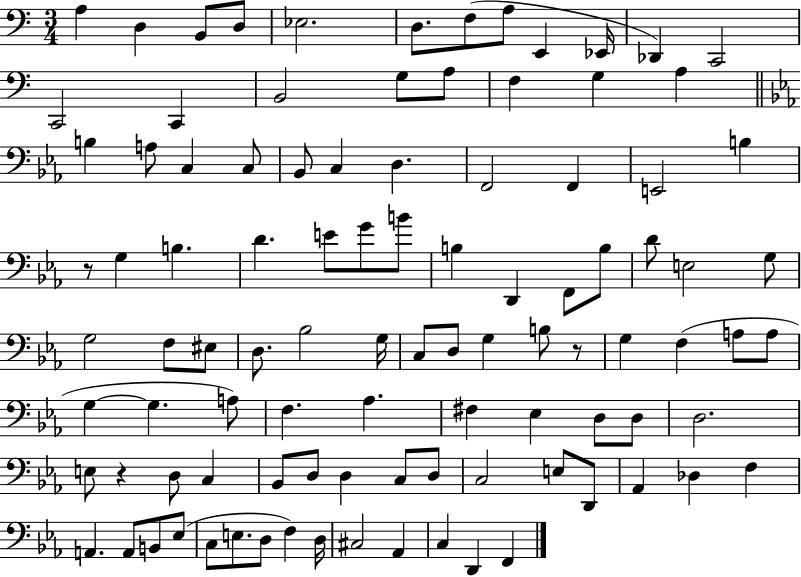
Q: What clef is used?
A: bass